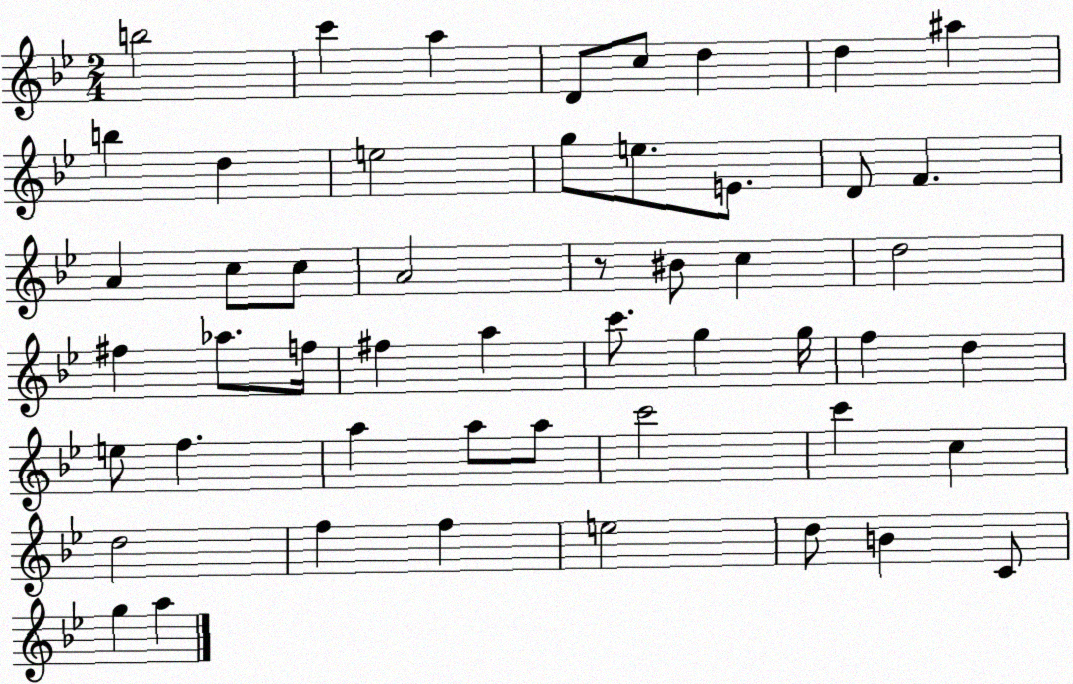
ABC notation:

X:1
T:
M:2/4
L:1/8
K:Bb
=b4 | c'2 a2 | D c d2 | d2 ^a2 |
=b2 d2 | =e4 | g =e3/2 =E3/2 | D F3 |
A2 c c | A4 | z ^B c2 | d4 |
^f2 _a3/2 =f/2 | ^f2 a2 | c'3/2 g2 g/2 | f2 d2 |
=e f3 | a2 a a | c'4 | c'2 c2 |
d4 | f2 f2 | =e4 | d =B2 C |
g2 a2 |]